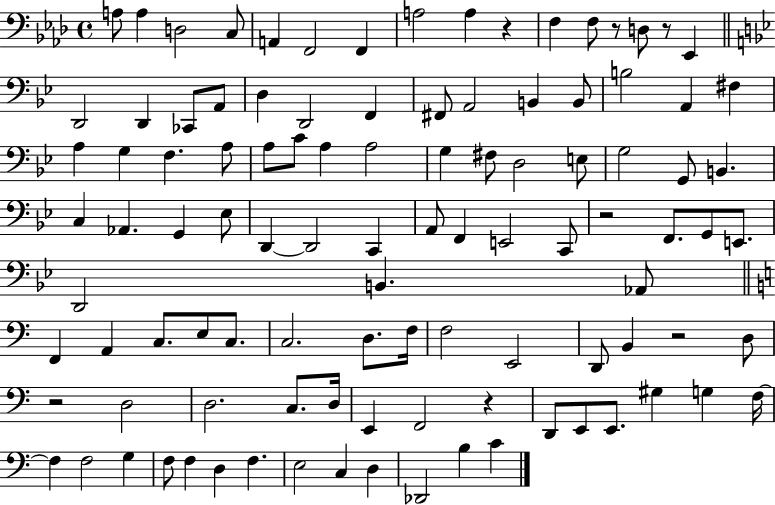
{
  \clef bass
  \time 4/4
  \defaultTimeSignature
  \key aes \major
  a8 a4 d2 c8 | a,4 f,2 f,4 | a2 a4 r4 | f4 f8 r8 d8 r8 ees,4 | \break \bar "||" \break \key g \minor d,2 d,4 ces,8 a,8 | d4 d,2 f,4 | fis,8 a,2 b,4 b,8 | b2 a,4 fis4 | \break a4 g4 f4. a8 | a8 c'8 a4 a2 | g4 fis8 d2 e8 | g2 g,8 b,4. | \break c4 aes,4. g,4 ees8 | d,4~ d,2 c,4 | a,8 f,4 e,2 c,8 | r2 f,8. g,8 e,8. | \break d,2 b,4. aes,8 | \bar "||" \break \key c \major f,4 a,4 c8. e8 c8. | c2. d8. f16 | f2 e,2 | d,8 b,4 r2 d8 | \break r2 d2 | d2. c8. d16 | e,4 f,2 r4 | d,8 e,8 e,8. gis4 g4 f16~ | \break f4 f2 g4 | f8 f4 d4 f4. | e2 c4 d4 | des,2 b4 c'4 | \break \bar "|."
}